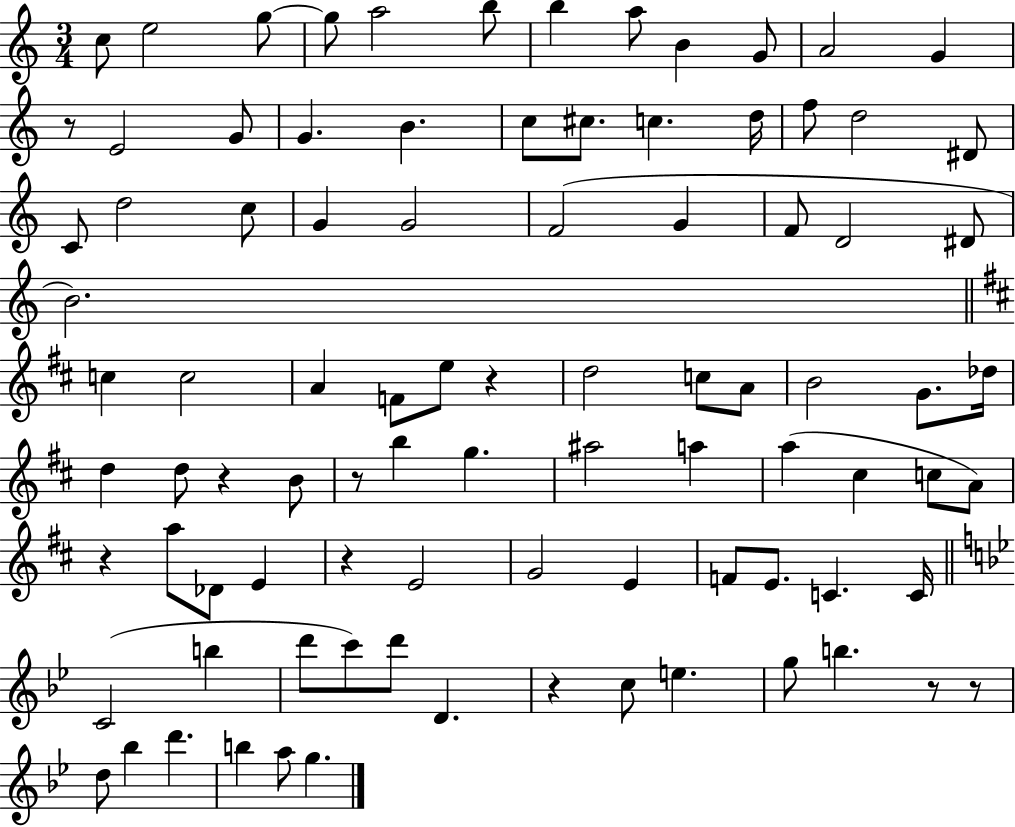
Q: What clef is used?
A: treble